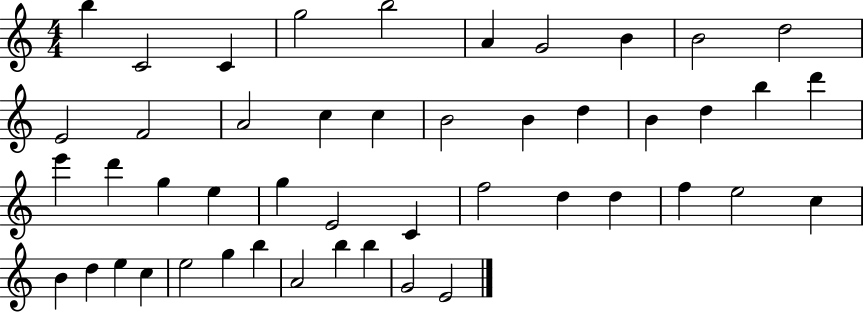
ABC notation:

X:1
T:
M:4/4
L:1/8
K:C
b2 C4 C2 | g4 b4 | A2 G4 B2 | B4 d4 |
E4 F4 | A4 c2 c2 | B4 B2 d2 | B2 d2 b2 d'2 |
e'2 d'2 g2 e2 | g2 E4 C2 | f4 d2 d2 | f2 e4 c2 |
B2 d2 e2 c2 | e4 g2 b2 | A4 b2 b2 | G4 E4 |]